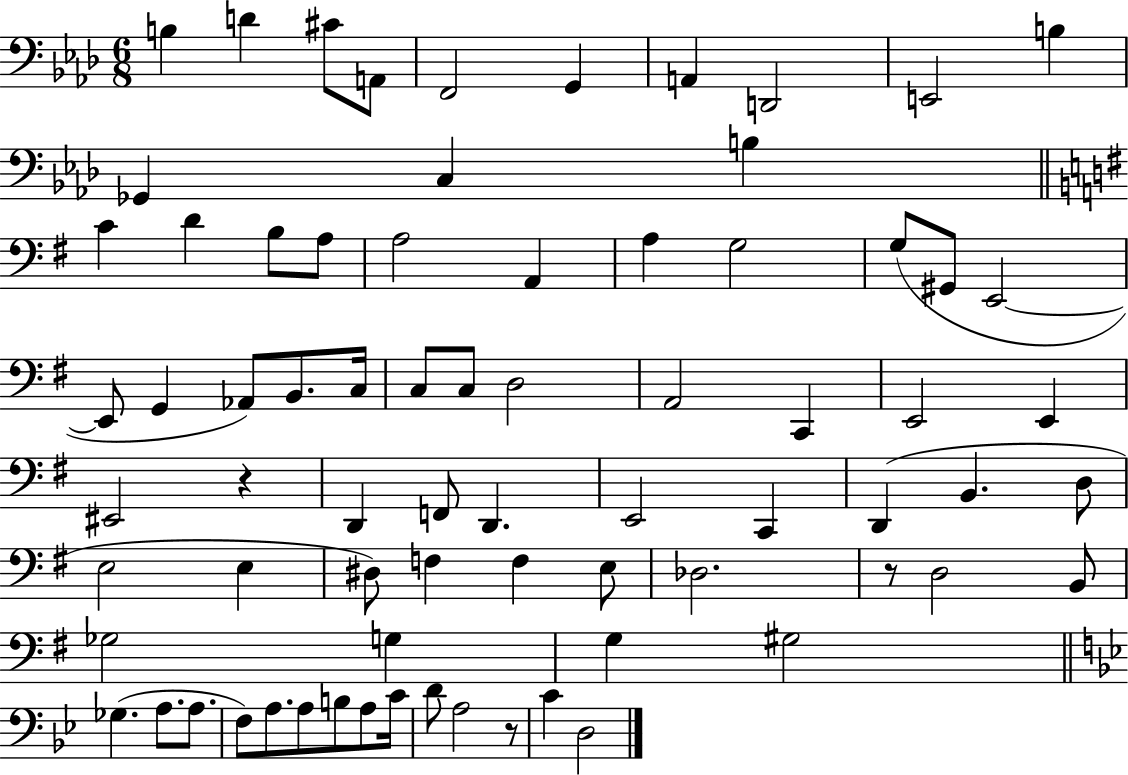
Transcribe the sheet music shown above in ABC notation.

X:1
T:
M:6/8
L:1/8
K:Ab clef=bass
=B,2 =D2 ^C =A,, | F,,4 G,,2 | =A,,2 =D,,4 | =E,,4 =B,2 |
_G,,2 C,2 =B,2 ||
K:G clef=bass
C2 D2 B, A, | A,4 A,,2 | A,2 G,4 | (G, ^G,, E,,4- |
E,, G,,2 _A,,) B,,3/2 C,/2 | C, C, D,4 | A,,4 C,,2 | E,,4 E,,2 |
^E,,4 z2 | D,,2 =F,, D,,3 | E,,4 C,,2 | (D,,2 B,,3 D, |
E,4 E,2 | ^D,) =F,2 =F,2 E, | _D,6 | z D,4 B,, |
_G,4 =G,2 | G,2 ^G,4 ||
K:Gm clef=bass
(_G,3 A,3/2 A,3/2 | F,) A,3/2 A, =B, A, C/2 | D A,4 z | C2 D,4 |]